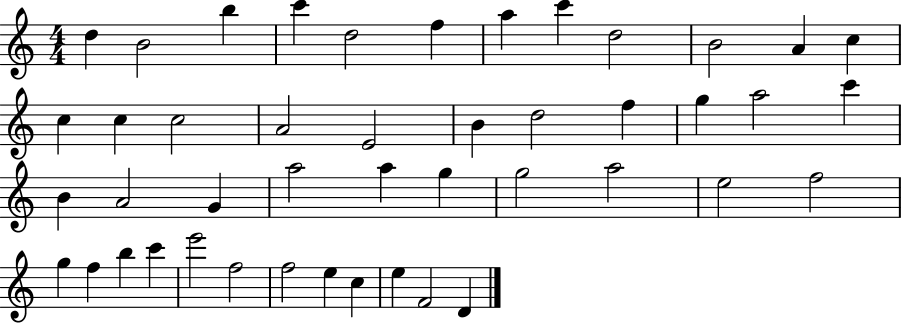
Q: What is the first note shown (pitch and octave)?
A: D5